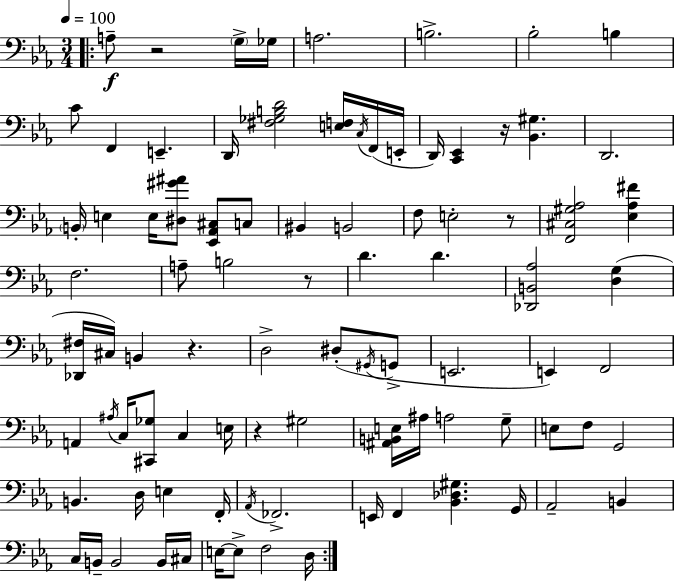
X:1
T:
M:3/4
L:1/8
Q:1/4=100
K:Eb clef=bass
|: !f!!tenuto!=A, z4 !accent!G,/2 _G,/2 | =A,6 | !accent!=B,6 | .B,4 =B,2 |
C F,,2 !tenuto!=E,,3 | D,,/2 [^F,_G,=B,D]4 [=E,=F,]/2 {/C,/2} (=F,,/2 .=E,,/2 | D,,/2) [C,,E,,]2 z/2 [B,,^G,]3 | D,,6 |
.=B,,/2 =E,2 =E,/2 [^D,^G^A] [_E,,_A,,^C,] =C, | ^B,,2 =B,,4 | F, .=E,4 z | [F,,^C,^G,A,]4 [E,A,^F]2 |
F,6 | !tenuto!=A, =B,4 z | D3 D3 | [_D,,=B,,A,]4 ([=D,G,]2 |
[_D,,^F,]/2 ^C,/2) =B,,2 z3 | !accent!D,4 (.^D, {/^G,,/2} !accent!=G,, | =E,,6 | =E,,2) F,,4 |
=A,,2 {/^A,/2} C,/2 [^C,,_G,] =C,2 =E,/2 | z2 ^G,4 | [^A,,=B,,=E,]/2 ^A,/2 =A,4 !tenuto!G, | =E, F, G,,4 |
=B,,3 D,/2 =E,2 .F,,/2 | {/A,,/2} !accent!_F,,6 | =E,,/2 F,,2 [B,,_D,^G,]3 =G,,/2 | !tenuto!A,,4 =B,,2 |
C,/2 !tenuto!=B,,/2 =B,,4 =B,,/2 ^C,/2 | =E,/2- !accent!=E, F,4 D,/2 :|